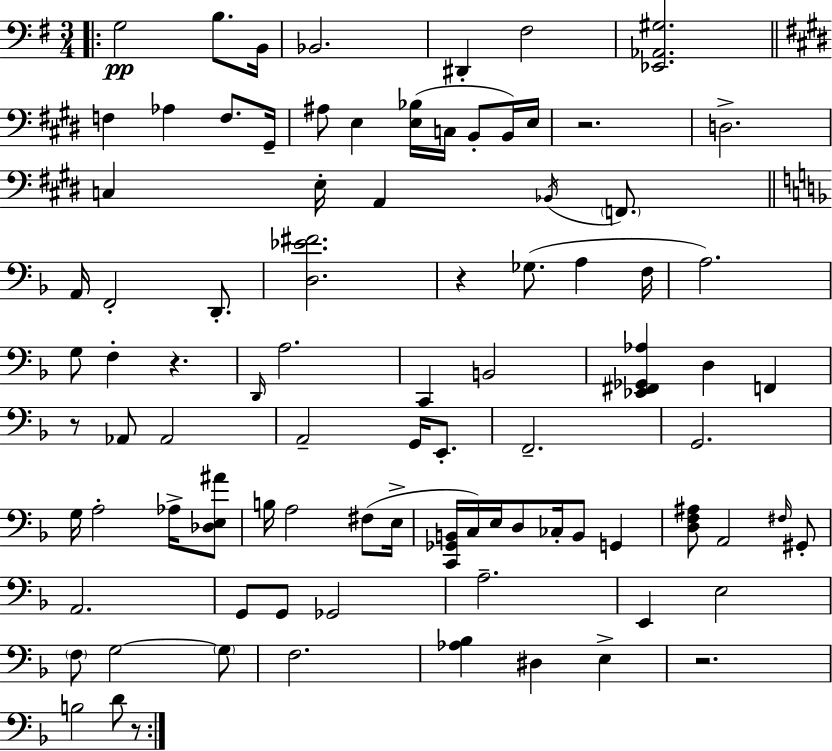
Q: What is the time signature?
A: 3/4